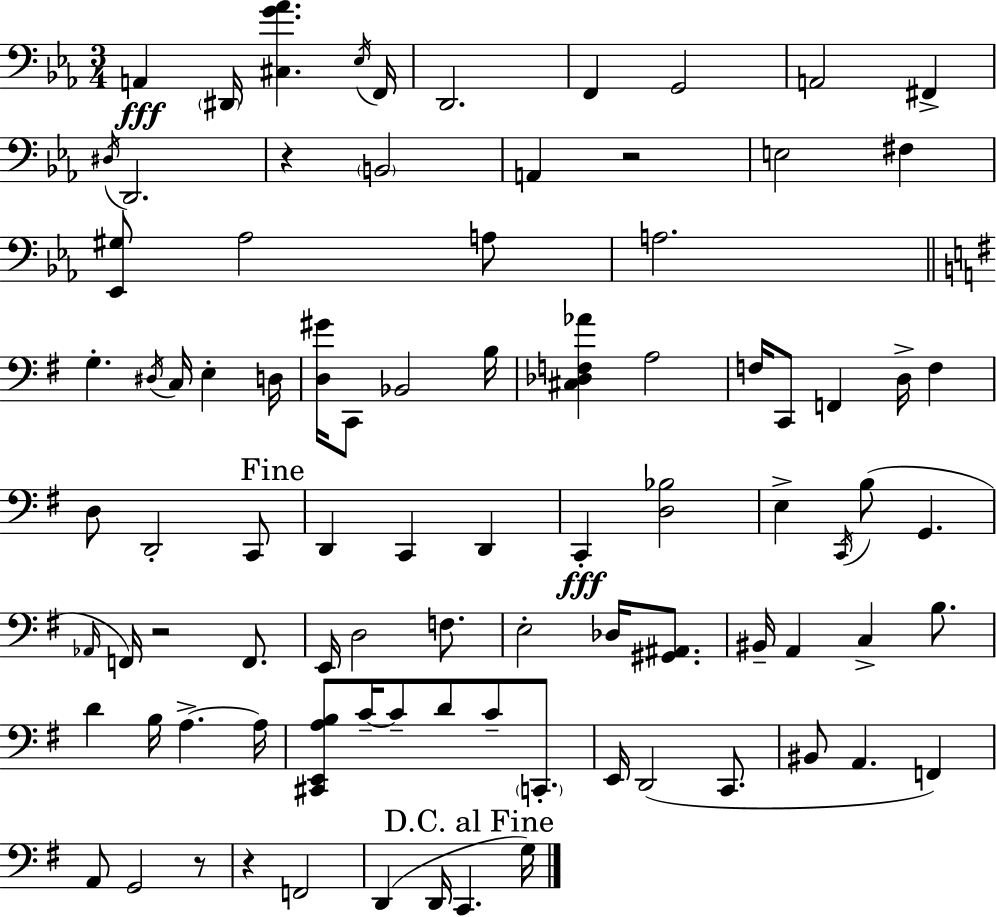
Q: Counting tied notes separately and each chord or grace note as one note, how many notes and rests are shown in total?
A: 89